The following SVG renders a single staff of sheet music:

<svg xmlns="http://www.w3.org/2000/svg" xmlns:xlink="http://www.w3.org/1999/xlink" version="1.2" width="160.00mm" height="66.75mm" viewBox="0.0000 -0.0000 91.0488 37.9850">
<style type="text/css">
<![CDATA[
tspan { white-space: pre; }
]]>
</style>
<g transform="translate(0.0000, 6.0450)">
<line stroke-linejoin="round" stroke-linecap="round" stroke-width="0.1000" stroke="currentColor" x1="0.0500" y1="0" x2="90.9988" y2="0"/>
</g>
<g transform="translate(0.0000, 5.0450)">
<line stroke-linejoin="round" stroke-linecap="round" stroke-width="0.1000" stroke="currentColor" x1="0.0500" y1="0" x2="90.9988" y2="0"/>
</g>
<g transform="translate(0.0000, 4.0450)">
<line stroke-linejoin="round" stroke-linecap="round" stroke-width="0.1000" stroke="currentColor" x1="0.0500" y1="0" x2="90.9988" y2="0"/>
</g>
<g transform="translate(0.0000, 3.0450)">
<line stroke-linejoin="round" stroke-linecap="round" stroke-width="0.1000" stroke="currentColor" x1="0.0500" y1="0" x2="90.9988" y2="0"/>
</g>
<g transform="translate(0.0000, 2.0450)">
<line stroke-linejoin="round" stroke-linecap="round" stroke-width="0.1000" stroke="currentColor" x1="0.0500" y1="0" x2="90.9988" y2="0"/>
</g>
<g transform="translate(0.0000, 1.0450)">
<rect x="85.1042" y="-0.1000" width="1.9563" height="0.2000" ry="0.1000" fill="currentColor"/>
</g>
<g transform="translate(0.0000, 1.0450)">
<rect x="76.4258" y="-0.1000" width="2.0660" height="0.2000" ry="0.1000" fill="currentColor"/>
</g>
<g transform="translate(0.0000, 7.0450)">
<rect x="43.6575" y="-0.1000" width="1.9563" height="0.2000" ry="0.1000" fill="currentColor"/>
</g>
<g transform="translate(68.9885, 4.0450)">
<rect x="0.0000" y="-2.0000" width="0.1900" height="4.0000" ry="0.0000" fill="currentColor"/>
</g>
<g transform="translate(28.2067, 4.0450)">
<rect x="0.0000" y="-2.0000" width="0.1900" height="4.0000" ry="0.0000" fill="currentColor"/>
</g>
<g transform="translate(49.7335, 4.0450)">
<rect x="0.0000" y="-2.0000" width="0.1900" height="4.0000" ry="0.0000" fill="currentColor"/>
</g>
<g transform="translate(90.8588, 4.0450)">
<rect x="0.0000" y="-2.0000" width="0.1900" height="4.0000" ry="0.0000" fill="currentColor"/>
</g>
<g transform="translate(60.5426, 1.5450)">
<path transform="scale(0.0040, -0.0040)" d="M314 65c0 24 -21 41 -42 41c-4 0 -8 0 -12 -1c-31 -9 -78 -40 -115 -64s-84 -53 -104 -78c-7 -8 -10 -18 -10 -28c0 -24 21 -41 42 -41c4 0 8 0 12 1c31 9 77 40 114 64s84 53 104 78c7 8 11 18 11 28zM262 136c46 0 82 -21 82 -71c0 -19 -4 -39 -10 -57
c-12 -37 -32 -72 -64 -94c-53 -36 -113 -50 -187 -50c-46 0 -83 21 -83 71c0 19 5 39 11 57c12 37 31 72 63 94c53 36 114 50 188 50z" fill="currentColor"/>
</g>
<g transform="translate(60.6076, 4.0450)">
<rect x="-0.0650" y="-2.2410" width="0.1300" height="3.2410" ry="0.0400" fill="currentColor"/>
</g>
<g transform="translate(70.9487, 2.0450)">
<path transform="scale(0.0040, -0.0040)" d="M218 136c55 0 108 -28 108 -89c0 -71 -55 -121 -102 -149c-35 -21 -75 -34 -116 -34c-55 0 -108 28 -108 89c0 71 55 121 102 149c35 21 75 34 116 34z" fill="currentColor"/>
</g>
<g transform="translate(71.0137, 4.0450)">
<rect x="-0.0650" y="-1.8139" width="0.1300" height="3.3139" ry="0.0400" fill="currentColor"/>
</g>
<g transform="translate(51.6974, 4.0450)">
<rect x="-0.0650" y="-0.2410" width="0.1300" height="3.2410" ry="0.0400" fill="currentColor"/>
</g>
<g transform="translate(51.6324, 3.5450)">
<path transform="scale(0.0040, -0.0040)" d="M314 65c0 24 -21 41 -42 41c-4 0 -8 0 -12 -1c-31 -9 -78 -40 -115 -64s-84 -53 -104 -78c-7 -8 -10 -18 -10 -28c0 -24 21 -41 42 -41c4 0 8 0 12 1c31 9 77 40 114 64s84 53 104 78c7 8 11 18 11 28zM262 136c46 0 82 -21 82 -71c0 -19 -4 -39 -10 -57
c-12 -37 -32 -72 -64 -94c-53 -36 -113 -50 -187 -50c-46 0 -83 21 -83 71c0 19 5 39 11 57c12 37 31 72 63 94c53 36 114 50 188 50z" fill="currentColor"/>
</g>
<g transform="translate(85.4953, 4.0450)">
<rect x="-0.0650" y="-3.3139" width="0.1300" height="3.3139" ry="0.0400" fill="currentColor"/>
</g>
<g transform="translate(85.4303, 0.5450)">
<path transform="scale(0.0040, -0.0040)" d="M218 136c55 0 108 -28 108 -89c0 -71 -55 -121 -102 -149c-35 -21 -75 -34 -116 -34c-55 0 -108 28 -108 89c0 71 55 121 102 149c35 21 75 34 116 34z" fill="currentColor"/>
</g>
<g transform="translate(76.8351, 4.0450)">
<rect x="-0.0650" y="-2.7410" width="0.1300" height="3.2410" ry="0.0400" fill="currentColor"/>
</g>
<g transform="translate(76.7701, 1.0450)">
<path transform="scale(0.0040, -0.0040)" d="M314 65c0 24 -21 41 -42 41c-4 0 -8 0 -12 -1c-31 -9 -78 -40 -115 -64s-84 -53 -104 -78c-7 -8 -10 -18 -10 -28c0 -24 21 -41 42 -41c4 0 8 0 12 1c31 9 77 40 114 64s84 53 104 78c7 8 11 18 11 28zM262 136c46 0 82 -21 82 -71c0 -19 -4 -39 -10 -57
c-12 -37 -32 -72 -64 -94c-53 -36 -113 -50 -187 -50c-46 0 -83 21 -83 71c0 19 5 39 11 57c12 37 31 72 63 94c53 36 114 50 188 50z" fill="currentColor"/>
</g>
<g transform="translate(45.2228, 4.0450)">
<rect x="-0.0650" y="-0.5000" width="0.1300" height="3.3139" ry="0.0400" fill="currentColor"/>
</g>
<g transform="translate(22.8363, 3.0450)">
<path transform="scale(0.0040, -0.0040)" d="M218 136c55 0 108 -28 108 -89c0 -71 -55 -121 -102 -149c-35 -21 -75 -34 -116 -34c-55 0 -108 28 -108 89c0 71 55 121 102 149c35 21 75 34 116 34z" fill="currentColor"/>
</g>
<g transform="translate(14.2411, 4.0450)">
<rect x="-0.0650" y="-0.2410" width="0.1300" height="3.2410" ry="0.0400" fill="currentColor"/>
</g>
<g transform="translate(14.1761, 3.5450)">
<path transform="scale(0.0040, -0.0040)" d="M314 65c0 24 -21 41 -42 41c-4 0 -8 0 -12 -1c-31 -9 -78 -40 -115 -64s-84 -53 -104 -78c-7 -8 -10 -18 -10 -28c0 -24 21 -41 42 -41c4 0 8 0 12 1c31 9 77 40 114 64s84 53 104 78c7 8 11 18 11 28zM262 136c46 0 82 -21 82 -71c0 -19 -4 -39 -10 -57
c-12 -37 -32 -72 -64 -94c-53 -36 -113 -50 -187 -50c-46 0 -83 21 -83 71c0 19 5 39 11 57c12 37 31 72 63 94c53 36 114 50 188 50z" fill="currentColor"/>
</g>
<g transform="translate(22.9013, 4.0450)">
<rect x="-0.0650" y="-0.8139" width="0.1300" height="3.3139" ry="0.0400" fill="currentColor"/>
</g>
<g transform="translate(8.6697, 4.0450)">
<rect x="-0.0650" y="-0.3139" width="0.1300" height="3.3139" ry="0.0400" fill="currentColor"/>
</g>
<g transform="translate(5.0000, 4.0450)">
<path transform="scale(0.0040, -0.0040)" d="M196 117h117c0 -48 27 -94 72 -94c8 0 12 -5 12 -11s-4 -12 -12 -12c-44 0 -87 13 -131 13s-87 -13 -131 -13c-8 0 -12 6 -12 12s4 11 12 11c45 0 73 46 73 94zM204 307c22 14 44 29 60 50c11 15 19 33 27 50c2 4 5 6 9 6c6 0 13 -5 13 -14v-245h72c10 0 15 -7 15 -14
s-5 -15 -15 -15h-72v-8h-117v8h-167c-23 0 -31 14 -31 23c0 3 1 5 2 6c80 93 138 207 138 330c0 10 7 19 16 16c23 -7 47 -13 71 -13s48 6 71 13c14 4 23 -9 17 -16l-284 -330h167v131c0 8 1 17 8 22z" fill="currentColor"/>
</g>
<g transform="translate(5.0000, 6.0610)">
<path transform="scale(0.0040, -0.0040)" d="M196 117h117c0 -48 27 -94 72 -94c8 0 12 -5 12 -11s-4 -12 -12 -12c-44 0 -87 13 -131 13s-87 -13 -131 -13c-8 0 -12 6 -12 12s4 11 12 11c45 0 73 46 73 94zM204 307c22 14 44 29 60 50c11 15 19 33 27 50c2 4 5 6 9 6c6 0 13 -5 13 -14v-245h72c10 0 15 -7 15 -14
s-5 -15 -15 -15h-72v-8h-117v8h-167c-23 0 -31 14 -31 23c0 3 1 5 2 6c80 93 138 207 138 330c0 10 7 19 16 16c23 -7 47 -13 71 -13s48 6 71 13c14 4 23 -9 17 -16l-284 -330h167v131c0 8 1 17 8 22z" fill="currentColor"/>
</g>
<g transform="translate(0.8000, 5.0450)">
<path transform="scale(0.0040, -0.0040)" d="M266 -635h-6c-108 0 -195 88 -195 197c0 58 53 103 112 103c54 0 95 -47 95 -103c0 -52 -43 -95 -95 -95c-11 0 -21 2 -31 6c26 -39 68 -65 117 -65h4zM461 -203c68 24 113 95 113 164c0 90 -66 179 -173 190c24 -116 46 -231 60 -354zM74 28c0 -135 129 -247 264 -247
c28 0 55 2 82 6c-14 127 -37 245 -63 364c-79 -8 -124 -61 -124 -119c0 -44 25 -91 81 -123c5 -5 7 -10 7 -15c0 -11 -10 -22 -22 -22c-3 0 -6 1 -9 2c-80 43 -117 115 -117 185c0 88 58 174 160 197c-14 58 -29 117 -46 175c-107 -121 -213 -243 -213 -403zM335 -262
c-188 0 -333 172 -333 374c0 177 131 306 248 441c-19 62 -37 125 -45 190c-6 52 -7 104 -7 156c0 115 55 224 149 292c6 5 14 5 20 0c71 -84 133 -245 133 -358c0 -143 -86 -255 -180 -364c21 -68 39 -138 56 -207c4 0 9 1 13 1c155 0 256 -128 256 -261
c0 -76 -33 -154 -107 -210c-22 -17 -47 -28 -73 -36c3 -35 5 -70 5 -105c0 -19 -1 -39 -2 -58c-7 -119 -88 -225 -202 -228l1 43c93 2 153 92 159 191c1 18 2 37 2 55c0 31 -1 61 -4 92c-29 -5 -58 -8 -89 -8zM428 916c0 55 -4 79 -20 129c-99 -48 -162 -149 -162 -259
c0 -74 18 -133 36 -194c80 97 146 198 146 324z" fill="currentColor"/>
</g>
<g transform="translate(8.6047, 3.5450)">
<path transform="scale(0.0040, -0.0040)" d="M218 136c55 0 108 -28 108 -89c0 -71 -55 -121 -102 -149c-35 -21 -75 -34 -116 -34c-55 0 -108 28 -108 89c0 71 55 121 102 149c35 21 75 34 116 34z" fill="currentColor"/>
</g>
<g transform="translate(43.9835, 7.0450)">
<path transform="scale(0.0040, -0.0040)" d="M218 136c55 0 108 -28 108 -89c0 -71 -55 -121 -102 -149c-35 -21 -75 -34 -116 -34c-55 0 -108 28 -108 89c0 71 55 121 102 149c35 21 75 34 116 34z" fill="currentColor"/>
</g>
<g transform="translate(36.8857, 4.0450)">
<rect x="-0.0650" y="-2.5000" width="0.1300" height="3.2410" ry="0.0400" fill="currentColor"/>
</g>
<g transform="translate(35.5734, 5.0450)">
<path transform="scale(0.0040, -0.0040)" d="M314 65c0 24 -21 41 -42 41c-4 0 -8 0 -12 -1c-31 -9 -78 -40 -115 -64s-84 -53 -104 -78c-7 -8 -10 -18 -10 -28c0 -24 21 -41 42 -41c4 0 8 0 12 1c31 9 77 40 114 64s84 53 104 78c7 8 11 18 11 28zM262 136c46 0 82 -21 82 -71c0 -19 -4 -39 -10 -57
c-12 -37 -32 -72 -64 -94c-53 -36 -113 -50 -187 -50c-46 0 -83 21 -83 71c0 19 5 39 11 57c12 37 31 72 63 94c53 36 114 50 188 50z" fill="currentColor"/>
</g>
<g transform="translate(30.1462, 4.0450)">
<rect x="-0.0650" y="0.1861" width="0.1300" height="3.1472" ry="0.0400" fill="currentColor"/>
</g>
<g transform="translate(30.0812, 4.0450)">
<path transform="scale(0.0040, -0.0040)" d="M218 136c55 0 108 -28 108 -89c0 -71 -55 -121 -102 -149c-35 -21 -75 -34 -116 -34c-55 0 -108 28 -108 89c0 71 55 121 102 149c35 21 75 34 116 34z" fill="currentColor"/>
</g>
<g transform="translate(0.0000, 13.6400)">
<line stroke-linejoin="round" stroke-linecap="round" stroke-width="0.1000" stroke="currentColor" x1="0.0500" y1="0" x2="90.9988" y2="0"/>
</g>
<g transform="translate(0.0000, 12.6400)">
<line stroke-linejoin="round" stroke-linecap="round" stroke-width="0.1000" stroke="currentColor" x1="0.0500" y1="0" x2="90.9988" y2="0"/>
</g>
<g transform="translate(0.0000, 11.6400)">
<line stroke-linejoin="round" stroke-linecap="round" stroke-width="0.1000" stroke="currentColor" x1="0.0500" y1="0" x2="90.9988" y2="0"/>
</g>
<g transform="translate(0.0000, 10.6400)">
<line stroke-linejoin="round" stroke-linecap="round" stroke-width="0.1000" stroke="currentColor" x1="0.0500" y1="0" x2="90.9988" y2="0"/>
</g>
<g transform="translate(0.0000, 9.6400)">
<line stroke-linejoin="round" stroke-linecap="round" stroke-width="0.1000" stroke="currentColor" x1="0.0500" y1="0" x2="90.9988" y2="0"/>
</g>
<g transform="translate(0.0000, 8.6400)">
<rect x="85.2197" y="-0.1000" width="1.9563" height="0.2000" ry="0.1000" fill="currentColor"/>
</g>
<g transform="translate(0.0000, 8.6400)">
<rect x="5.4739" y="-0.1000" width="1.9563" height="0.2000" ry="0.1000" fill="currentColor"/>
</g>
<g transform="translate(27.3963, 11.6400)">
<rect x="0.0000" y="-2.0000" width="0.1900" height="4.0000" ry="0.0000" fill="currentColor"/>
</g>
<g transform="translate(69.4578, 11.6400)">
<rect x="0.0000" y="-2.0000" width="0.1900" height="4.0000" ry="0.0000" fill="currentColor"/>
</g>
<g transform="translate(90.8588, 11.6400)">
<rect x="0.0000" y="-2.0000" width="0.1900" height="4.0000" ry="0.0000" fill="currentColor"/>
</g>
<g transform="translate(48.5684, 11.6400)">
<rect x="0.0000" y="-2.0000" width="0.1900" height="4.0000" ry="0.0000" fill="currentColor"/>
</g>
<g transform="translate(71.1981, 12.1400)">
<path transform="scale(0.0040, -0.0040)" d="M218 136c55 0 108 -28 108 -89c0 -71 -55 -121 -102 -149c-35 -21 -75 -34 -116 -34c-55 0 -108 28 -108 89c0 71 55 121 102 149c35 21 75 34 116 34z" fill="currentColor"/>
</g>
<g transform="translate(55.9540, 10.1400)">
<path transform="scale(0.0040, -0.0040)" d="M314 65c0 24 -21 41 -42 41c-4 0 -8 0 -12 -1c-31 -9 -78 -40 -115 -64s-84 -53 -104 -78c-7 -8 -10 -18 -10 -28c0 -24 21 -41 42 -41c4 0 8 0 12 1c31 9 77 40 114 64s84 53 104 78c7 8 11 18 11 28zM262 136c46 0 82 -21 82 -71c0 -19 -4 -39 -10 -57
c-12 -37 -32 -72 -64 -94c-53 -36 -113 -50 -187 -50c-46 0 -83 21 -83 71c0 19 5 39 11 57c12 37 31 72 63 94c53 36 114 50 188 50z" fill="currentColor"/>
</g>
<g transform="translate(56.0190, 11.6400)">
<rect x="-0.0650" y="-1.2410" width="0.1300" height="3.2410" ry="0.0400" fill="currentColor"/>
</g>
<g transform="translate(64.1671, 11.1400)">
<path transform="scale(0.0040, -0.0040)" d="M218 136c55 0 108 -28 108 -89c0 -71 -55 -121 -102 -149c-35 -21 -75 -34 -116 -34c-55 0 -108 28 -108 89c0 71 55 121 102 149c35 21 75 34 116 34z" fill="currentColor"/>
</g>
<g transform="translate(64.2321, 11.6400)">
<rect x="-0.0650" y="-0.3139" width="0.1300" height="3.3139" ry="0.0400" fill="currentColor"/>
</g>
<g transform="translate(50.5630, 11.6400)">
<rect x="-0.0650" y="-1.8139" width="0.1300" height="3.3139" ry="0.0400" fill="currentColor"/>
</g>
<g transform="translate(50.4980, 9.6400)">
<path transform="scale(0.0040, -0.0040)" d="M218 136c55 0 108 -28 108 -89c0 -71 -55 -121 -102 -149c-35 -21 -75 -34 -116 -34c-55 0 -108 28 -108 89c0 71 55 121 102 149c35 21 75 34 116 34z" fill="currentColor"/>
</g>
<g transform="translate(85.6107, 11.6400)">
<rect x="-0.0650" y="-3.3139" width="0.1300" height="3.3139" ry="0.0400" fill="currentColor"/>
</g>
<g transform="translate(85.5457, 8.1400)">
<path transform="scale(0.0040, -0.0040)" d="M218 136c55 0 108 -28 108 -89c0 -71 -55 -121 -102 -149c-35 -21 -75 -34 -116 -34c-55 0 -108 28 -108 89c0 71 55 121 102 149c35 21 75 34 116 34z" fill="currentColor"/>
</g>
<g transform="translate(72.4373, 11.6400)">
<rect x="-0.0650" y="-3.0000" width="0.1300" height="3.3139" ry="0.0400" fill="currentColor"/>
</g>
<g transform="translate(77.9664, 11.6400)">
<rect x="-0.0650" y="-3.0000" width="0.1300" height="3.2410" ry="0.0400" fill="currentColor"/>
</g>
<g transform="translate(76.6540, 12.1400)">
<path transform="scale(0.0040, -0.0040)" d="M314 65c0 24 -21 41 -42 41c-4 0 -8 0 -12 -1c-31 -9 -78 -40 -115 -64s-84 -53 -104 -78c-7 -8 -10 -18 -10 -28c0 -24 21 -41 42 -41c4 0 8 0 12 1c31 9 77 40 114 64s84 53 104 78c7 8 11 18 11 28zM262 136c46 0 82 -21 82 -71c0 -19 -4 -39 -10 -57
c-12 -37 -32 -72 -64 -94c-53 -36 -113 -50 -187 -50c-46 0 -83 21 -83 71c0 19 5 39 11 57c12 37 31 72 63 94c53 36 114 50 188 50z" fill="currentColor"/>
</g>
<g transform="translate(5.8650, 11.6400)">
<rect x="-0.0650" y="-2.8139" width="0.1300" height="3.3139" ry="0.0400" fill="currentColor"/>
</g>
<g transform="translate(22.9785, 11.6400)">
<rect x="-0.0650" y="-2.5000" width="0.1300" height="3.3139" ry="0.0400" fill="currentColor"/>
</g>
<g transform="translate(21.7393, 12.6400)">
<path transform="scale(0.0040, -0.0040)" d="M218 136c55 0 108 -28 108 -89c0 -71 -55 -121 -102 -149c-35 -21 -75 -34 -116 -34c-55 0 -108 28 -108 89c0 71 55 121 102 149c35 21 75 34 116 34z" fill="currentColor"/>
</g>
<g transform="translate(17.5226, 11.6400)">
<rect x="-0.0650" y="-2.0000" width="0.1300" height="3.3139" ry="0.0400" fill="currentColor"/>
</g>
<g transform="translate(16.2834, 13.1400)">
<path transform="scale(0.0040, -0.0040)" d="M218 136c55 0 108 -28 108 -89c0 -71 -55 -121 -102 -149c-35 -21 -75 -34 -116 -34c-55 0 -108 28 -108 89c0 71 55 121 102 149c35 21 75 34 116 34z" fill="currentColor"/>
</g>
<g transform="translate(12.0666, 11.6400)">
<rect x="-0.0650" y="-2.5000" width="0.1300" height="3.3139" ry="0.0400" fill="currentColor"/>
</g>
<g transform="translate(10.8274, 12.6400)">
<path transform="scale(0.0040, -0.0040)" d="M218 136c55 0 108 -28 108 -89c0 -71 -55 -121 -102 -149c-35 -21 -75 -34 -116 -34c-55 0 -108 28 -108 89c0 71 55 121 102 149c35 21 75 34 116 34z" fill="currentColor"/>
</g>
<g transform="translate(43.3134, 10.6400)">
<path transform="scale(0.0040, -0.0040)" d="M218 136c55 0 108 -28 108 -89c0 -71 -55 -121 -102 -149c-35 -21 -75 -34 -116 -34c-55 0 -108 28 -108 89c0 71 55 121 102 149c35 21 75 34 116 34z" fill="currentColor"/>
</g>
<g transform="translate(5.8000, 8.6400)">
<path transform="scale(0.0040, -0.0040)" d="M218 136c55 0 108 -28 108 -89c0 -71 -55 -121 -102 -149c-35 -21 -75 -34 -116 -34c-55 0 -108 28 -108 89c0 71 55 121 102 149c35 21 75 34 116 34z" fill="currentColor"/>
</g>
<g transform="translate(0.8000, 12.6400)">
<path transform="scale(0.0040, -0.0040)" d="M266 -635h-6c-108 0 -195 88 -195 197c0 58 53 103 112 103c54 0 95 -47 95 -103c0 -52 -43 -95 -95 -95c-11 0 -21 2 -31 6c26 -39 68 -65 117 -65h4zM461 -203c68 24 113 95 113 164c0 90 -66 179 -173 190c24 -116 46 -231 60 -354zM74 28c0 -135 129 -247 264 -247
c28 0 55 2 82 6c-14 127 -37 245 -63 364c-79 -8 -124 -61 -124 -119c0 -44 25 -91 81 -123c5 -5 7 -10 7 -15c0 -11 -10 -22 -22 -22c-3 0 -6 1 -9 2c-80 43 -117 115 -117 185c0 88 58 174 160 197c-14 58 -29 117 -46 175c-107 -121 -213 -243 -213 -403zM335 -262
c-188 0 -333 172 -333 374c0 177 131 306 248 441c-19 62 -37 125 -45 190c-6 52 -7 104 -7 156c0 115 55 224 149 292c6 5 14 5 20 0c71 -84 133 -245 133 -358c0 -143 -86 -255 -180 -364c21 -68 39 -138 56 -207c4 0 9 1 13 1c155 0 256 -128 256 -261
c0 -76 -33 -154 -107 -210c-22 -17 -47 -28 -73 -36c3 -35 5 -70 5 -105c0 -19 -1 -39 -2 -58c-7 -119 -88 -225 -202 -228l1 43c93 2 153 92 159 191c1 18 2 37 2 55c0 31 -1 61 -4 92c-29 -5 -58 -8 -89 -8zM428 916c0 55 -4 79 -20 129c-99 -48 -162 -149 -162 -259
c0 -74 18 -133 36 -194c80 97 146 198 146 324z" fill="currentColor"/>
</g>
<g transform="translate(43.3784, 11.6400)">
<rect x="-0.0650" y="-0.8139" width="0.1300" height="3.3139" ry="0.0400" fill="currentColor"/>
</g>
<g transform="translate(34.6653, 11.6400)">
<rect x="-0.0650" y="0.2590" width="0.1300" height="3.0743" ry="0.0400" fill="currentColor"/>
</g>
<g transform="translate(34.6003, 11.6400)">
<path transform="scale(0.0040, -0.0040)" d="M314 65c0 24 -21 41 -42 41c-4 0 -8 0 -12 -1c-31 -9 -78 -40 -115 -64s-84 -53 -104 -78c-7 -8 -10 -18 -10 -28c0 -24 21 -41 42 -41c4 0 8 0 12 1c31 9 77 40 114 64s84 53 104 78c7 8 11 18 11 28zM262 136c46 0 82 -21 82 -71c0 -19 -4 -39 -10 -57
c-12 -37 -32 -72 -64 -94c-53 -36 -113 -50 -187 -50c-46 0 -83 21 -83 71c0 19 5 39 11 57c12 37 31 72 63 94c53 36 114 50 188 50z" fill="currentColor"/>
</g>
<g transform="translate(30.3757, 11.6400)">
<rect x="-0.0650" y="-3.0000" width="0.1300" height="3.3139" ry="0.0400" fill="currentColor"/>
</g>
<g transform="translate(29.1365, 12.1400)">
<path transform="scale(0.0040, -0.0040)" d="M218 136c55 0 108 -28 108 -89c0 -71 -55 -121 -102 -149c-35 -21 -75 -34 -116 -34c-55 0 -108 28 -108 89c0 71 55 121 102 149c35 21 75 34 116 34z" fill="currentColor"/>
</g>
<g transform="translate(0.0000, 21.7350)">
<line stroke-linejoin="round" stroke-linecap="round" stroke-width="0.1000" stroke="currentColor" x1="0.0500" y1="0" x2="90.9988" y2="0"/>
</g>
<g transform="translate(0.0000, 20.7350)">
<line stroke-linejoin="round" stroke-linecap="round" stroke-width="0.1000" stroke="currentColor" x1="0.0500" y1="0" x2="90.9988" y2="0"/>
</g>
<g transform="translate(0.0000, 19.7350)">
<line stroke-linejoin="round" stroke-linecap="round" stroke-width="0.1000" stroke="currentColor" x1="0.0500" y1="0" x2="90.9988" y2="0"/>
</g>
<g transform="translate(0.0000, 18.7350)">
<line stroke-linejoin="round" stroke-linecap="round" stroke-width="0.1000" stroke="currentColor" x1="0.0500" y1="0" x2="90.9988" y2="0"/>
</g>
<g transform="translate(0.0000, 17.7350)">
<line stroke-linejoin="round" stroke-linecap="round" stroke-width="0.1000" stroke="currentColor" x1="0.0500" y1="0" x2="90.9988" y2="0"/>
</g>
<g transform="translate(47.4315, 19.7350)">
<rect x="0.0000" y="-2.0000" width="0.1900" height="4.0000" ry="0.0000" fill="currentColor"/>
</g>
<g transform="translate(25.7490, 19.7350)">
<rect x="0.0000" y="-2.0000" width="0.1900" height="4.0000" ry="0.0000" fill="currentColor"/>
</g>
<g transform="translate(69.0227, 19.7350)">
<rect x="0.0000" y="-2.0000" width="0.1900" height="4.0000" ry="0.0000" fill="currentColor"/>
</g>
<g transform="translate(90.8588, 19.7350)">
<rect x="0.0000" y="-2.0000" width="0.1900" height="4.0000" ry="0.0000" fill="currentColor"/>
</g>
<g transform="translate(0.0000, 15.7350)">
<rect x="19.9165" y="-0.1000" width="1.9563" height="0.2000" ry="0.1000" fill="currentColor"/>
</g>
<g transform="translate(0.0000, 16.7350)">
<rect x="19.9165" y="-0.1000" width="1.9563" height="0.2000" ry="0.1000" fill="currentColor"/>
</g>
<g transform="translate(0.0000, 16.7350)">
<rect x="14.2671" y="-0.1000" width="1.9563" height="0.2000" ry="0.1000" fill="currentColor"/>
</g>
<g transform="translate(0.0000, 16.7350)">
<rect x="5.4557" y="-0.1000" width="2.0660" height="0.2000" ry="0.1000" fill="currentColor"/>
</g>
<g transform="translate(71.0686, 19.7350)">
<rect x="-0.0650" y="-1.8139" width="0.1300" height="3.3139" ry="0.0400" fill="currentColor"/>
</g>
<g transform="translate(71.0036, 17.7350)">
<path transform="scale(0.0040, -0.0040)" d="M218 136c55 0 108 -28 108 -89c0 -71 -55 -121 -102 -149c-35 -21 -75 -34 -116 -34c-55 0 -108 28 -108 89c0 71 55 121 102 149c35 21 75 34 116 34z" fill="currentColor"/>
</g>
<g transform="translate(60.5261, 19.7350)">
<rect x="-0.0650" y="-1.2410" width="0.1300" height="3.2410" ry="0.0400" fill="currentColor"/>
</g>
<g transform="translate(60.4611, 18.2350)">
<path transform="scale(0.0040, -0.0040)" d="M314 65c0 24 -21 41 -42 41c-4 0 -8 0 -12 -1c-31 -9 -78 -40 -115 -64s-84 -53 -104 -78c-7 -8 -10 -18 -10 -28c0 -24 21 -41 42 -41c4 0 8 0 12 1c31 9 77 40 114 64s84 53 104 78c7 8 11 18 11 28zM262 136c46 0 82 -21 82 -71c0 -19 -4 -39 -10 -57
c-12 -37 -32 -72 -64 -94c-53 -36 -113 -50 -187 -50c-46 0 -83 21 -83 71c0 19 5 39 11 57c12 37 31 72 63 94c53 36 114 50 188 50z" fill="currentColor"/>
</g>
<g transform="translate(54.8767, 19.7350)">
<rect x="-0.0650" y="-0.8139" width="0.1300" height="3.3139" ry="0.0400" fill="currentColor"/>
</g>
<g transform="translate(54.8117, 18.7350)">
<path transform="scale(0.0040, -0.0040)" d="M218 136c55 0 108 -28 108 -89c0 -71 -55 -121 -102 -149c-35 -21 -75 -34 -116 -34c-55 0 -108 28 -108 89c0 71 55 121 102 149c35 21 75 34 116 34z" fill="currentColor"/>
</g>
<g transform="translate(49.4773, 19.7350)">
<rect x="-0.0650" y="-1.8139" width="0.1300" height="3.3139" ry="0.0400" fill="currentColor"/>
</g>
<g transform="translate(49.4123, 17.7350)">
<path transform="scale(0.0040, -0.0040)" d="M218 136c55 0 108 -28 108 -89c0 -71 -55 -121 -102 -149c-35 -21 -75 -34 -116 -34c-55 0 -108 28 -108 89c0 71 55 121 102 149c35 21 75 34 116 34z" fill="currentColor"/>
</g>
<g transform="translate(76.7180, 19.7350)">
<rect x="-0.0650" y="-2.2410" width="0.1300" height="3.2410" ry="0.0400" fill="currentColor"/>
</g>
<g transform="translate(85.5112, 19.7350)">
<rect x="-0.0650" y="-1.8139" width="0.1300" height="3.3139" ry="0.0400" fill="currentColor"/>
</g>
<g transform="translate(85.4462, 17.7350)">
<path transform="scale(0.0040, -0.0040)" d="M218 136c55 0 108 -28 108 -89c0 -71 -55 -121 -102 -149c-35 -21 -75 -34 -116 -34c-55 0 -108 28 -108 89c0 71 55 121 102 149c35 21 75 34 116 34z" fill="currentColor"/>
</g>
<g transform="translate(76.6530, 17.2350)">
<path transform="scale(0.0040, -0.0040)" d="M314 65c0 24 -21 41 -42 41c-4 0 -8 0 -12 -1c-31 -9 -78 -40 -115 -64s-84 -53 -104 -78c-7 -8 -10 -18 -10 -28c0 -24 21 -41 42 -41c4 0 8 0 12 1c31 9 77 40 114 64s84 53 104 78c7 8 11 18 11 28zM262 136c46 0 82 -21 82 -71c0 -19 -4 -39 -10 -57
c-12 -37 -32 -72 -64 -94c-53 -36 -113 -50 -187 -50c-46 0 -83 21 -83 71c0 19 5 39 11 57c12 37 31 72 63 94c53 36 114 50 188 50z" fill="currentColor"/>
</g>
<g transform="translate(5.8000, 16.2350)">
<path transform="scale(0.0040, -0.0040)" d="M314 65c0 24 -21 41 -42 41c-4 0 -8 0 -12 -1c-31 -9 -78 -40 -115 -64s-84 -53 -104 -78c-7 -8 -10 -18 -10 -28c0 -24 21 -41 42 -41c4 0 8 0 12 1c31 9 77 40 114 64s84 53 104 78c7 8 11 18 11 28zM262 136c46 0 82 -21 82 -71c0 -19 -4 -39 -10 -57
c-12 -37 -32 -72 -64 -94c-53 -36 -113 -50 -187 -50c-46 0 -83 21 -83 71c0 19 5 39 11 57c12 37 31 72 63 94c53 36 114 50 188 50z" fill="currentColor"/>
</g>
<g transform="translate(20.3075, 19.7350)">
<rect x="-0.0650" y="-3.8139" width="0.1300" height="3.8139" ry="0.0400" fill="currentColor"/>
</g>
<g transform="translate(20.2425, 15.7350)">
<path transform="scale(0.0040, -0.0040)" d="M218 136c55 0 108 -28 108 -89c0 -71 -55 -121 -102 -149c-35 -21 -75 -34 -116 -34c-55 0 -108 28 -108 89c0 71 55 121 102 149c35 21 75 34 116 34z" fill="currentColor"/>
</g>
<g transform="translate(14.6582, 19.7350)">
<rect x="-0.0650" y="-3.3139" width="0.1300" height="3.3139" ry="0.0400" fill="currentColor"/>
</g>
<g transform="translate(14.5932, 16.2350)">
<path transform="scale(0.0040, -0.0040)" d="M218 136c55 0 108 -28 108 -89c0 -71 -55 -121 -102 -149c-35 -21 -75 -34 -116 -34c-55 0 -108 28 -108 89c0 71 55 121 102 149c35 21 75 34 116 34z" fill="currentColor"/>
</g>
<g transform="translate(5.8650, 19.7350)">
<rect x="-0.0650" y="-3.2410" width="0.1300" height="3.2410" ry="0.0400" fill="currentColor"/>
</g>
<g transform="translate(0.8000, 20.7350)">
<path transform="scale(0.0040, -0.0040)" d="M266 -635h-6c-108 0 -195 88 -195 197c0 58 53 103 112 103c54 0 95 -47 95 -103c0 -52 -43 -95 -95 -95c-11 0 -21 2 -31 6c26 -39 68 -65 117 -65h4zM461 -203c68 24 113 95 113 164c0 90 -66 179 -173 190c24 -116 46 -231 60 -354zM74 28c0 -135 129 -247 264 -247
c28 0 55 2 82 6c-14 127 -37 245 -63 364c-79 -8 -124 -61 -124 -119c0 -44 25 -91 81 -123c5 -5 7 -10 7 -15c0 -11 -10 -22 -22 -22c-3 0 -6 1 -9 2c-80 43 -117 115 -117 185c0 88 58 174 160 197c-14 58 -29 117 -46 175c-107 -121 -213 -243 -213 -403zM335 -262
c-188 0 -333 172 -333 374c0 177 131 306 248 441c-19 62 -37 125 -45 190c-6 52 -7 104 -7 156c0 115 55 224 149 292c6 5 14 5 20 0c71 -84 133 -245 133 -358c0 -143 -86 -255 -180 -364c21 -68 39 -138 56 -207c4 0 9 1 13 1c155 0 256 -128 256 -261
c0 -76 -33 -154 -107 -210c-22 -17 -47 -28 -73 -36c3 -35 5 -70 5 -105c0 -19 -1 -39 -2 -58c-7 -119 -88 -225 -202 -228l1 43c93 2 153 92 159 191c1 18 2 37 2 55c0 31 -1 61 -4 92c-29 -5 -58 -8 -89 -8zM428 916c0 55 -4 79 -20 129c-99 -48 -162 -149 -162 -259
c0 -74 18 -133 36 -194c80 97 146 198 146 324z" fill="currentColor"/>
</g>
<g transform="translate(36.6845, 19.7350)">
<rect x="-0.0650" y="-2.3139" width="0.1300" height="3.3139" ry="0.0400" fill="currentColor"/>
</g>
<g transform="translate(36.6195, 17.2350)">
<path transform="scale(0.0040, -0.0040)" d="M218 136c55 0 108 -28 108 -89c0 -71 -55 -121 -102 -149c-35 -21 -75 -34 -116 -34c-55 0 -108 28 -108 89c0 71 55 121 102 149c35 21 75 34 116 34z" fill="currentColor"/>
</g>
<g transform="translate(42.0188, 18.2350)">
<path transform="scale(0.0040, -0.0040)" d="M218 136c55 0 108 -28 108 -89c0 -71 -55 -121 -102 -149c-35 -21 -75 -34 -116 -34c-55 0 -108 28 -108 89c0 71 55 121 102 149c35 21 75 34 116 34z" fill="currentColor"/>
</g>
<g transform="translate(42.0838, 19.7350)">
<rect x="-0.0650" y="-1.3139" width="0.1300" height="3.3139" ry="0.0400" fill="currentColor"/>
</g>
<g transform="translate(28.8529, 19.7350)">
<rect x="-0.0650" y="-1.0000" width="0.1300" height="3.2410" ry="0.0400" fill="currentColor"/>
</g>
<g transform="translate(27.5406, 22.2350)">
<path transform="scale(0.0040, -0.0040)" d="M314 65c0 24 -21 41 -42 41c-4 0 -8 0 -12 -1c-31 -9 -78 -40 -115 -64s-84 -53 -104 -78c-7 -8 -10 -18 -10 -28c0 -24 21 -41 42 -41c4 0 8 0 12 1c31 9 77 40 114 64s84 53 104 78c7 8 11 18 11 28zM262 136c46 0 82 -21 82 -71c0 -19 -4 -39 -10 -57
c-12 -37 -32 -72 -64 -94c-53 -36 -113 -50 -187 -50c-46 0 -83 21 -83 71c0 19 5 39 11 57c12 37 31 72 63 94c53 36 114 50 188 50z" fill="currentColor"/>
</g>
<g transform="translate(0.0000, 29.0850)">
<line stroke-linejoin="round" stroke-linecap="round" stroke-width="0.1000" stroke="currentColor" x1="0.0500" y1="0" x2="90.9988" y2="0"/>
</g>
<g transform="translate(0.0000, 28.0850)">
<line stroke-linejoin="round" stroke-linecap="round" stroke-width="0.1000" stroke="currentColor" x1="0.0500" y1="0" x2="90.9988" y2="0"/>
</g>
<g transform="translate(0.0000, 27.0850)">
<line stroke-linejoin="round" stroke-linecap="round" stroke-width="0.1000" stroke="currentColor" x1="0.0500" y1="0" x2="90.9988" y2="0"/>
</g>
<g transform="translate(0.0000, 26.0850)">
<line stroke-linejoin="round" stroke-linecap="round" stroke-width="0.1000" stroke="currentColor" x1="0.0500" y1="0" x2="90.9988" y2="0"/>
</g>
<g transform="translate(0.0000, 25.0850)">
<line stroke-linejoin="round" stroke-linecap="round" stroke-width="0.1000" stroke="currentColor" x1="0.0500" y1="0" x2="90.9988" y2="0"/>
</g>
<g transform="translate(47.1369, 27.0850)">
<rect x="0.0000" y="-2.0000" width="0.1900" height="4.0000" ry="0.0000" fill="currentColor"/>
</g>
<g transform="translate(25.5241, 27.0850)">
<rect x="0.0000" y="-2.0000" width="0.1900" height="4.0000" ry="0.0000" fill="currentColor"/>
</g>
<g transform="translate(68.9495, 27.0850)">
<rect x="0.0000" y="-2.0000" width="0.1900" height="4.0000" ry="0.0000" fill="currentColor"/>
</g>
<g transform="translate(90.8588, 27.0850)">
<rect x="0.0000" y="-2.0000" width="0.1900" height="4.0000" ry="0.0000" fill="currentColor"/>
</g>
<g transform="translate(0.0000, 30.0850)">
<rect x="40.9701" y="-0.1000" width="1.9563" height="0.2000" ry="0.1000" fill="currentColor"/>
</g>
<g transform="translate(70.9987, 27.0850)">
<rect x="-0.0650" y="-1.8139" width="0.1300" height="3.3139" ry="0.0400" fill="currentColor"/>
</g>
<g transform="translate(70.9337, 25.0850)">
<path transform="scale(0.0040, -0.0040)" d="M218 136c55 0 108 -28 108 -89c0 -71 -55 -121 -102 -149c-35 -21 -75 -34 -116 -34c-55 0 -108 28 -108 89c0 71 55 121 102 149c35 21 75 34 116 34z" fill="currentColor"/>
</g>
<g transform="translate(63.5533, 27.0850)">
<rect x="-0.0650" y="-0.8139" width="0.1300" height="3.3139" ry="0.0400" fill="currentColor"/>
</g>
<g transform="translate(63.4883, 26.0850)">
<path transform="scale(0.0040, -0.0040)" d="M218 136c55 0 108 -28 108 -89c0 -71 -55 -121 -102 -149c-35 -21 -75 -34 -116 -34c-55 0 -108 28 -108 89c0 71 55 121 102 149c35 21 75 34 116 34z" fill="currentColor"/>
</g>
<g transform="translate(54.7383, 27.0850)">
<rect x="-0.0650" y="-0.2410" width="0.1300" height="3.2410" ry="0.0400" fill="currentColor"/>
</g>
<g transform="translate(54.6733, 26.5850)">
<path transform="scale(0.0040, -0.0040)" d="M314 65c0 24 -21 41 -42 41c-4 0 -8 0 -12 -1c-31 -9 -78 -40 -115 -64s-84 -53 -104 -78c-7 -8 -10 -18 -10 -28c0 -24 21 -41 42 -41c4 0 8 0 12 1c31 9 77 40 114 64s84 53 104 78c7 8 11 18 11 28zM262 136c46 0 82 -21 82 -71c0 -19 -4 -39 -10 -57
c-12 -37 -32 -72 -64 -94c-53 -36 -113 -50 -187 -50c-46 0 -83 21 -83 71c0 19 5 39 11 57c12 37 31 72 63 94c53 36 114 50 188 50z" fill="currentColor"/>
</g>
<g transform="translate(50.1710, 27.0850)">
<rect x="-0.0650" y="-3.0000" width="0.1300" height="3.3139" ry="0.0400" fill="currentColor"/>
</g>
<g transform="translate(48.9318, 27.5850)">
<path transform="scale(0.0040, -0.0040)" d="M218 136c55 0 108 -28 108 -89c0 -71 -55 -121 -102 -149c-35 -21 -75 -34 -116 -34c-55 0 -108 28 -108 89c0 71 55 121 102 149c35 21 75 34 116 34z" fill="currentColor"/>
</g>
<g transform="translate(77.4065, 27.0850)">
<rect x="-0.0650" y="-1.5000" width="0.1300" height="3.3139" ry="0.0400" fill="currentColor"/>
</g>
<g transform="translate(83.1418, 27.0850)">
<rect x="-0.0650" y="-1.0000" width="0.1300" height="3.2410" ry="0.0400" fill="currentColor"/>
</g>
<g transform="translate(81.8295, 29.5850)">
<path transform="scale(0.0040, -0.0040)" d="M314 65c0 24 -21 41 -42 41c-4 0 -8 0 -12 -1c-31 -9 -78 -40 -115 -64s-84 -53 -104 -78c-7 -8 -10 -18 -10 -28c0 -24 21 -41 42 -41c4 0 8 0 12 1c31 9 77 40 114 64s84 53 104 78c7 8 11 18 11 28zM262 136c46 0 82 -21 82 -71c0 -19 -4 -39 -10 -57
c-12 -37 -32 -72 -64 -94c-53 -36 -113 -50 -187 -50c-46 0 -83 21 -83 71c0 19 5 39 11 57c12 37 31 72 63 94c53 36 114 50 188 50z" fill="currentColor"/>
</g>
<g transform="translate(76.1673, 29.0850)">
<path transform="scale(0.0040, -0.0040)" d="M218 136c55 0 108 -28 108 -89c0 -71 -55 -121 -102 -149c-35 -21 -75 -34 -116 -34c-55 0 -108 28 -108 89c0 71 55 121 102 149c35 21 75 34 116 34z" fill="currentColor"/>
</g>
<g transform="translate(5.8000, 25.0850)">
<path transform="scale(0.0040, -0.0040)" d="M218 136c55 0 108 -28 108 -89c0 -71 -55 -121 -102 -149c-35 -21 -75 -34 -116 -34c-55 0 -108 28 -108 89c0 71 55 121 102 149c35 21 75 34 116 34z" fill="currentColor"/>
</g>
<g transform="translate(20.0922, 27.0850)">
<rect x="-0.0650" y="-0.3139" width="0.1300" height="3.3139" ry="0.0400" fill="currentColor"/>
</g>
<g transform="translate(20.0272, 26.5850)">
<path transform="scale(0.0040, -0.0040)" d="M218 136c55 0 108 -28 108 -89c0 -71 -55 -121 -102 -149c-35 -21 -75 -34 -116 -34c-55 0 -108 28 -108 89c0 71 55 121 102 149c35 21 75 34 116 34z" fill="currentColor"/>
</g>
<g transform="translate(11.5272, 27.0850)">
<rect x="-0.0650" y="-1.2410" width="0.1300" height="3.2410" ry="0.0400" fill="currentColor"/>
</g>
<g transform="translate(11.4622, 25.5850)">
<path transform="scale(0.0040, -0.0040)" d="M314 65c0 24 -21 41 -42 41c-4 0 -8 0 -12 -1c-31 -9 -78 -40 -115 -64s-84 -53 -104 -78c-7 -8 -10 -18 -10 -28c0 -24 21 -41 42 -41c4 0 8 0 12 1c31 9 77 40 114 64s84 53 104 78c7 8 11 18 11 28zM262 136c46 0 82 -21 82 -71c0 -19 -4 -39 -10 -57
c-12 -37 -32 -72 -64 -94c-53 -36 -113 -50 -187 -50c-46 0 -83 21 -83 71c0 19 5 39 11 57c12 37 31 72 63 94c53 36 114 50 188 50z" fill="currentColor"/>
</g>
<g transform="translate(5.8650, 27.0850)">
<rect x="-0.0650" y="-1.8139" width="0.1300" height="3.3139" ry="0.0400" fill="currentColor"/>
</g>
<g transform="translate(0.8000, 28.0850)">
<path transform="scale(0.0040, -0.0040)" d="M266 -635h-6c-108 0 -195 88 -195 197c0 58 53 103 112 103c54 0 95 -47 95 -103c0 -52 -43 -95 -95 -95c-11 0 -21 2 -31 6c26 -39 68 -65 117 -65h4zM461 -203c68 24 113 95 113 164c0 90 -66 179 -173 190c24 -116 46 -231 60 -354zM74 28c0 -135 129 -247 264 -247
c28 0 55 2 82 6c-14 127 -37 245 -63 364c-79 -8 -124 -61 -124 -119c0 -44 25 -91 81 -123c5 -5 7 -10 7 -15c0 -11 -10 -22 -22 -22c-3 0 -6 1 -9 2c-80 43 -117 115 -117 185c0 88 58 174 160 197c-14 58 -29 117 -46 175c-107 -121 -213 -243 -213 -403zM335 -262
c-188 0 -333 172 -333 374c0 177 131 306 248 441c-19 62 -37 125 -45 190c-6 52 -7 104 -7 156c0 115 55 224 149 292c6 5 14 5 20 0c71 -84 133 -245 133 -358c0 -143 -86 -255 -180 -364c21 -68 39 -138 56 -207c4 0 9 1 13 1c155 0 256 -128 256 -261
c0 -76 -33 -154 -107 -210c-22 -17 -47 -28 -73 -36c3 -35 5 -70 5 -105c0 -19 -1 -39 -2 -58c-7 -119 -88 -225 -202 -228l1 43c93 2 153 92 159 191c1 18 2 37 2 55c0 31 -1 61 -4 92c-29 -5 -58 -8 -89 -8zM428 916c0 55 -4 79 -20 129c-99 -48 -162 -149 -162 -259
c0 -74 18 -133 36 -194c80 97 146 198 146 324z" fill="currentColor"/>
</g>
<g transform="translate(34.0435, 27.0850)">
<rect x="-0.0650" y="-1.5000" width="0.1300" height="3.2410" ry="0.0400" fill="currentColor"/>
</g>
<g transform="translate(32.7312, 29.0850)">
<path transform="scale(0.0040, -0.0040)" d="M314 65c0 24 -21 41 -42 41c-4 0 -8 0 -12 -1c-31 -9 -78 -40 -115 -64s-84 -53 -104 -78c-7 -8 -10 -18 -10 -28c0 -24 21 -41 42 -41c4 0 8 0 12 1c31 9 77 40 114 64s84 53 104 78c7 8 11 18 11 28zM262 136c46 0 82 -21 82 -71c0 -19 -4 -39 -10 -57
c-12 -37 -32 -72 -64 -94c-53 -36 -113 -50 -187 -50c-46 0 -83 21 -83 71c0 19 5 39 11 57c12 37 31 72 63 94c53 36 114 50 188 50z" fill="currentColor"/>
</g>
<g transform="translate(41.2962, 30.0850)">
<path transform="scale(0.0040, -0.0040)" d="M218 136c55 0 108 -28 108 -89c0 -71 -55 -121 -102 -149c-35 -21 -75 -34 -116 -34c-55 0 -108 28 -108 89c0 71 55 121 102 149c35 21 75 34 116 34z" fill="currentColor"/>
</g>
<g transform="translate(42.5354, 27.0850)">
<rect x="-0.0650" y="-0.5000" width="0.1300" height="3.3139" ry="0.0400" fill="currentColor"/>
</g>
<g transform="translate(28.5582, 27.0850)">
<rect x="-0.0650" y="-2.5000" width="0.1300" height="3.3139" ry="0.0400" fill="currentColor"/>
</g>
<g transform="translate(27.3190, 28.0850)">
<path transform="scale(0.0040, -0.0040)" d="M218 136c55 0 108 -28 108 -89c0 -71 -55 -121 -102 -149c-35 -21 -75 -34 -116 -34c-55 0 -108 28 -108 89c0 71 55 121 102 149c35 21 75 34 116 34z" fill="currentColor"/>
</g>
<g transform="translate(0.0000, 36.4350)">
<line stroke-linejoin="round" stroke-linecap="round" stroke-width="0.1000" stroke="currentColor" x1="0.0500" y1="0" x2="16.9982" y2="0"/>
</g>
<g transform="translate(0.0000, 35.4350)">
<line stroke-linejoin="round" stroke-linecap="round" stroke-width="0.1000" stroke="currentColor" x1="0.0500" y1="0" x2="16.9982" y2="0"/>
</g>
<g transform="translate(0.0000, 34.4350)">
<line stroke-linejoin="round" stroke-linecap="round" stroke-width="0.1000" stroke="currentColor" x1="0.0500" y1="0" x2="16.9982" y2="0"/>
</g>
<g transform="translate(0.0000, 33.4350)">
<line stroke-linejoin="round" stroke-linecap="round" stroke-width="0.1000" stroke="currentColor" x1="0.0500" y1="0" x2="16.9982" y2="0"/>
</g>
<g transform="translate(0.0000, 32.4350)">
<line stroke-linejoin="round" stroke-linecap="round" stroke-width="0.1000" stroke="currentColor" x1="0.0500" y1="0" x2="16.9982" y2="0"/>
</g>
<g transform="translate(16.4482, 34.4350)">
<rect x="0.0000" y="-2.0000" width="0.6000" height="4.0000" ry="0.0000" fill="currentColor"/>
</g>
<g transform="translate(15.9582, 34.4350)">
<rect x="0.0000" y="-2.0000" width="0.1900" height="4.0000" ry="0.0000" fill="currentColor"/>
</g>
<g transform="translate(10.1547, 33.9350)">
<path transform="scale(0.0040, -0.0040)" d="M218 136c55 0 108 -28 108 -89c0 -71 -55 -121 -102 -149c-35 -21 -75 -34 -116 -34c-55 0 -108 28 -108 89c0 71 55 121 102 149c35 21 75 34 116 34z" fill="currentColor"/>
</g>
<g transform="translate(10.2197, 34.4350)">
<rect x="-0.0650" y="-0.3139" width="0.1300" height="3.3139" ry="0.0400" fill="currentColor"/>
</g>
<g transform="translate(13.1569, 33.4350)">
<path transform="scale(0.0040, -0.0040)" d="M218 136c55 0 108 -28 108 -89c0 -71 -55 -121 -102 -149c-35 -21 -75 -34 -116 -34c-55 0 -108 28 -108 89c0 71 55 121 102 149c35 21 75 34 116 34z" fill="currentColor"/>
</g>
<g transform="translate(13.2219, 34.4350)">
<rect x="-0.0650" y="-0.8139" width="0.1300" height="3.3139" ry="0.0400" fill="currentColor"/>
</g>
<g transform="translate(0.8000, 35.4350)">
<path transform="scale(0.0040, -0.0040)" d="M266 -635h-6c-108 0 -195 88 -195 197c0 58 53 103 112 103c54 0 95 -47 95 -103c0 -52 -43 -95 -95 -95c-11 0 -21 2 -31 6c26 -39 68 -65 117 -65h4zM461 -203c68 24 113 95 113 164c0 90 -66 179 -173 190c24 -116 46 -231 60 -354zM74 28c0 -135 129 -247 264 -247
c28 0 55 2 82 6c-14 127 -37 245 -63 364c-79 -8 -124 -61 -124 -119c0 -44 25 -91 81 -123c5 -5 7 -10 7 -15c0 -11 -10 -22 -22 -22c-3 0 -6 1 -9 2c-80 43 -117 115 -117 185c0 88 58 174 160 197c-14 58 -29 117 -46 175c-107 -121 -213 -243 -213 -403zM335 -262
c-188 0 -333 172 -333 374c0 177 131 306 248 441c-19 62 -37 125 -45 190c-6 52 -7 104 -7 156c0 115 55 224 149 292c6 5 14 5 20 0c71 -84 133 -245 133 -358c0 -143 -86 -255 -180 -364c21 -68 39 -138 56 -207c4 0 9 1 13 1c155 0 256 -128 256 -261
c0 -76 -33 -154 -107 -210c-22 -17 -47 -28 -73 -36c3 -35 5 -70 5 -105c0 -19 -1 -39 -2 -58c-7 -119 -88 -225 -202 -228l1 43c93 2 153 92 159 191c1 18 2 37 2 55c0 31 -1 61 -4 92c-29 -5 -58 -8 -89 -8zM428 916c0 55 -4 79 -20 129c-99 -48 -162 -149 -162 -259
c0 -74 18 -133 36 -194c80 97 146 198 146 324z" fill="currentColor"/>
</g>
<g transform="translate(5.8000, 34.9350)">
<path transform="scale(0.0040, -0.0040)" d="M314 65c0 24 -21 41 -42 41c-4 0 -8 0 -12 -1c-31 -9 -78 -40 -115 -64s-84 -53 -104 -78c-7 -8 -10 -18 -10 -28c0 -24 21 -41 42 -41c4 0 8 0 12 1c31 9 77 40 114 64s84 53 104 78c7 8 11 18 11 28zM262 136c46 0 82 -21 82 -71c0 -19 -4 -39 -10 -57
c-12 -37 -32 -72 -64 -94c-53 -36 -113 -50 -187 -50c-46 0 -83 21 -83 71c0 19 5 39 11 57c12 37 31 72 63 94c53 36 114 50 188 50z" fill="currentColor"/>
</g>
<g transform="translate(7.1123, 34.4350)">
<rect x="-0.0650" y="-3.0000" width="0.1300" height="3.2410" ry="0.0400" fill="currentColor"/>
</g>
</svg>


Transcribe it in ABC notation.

X:1
T:
M:4/4
L:1/8
K:C
c2 c4 d2 | B2 G4 C2 | c4 g4 | f2 a4 b2 |
a2 G2 F2 G2 | A2 B4 d2 | f2 e4 c2 | A2 A4 b2 |
b4 b2 c'2 | D4 g2 e2 | f2 d2 e4 | f2 g4 f2 |
f2 e4 c2 | G2 E4 C2 | A2 c4 d2 | f2 E2 D4 |
A4 c2 d2 |]